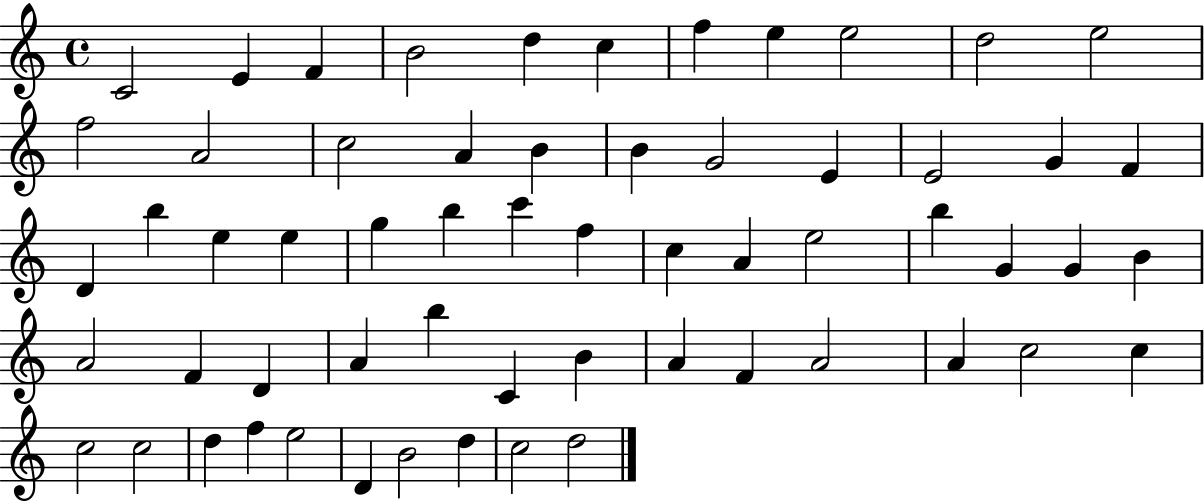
{
  \clef treble
  \time 4/4
  \defaultTimeSignature
  \key c \major
  c'2 e'4 f'4 | b'2 d''4 c''4 | f''4 e''4 e''2 | d''2 e''2 | \break f''2 a'2 | c''2 a'4 b'4 | b'4 g'2 e'4 | e'2 g'4 f'4 | \break d'4 b''4 e''4 e''4 | g''4 b''4 c'''4 f''4 | c''4 a'4 e''2 | b''4 g'4 g'4 b'4 | \break a'2 f'4 d'4 | a'4 b''4 c'4 b'4 | a'4 f'4 a'2 | a'4 c''2 c''4 | \break c''2 c''2 | d''4 f''4 e''2 | d'4 b'2 d''4 | c''2 d''2 | \break \bar "|."
}